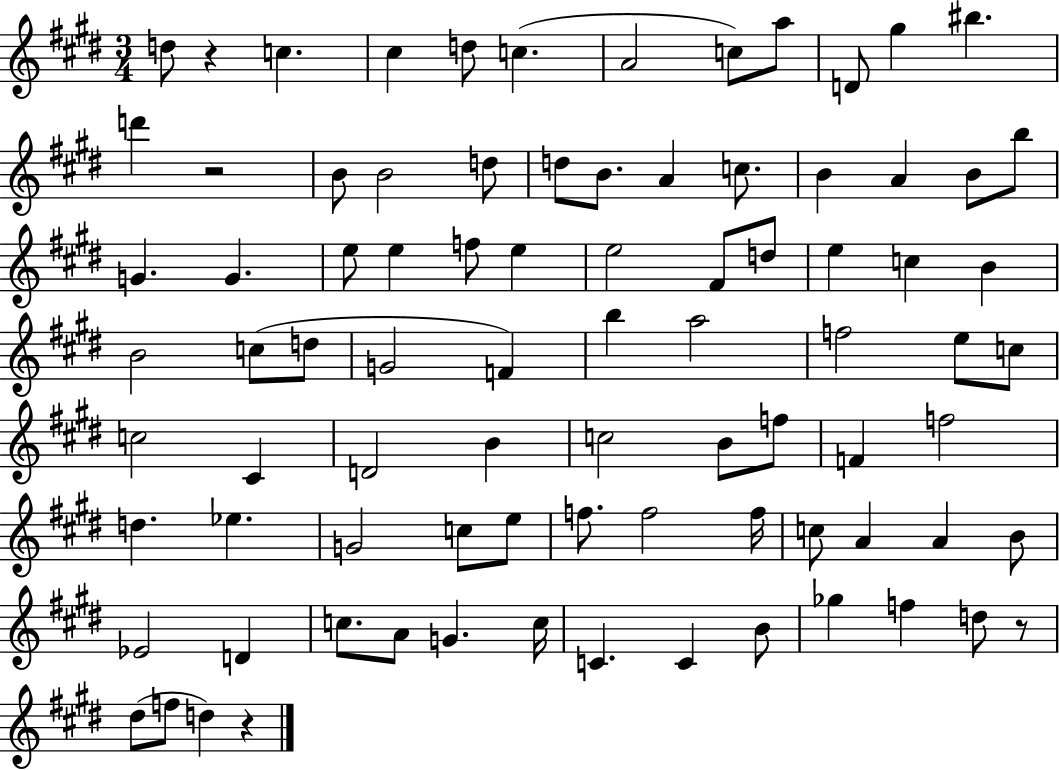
D5/e R/q C5/q. C#5/q D5/e C5/q. A4/h C5/e A5/e D4/e G#5/q B#5/q. D6/q R/h B4/e B4/h D5/e D5/e B4/e. A4/q C5/e. B4/q A4/q B4/e B5/e G4/q. G4/q. E5/e E5/q F5/e E5/q E5/h F#4/e D5/e E5/q C5/q B4/q B4/h C5/e D5/e G4/h F4/q B5/q A5/h F5/h E5/e C5/e C5/h C#4/q D4/h B4/q C5/h B4/e F5/e F4/q F5/h D5/q. Eb5/q. G4/h C5/e E5/e F5/e. F5/h F5/s C5/e A4/q A4/q B4/e Eb4/h D4/q C5/e. A4/e G4/q. C5/s C4/q. C4/q B4/e Gb5/q F5/q D5/e R/e D#5/e F5/e D5/q R/q